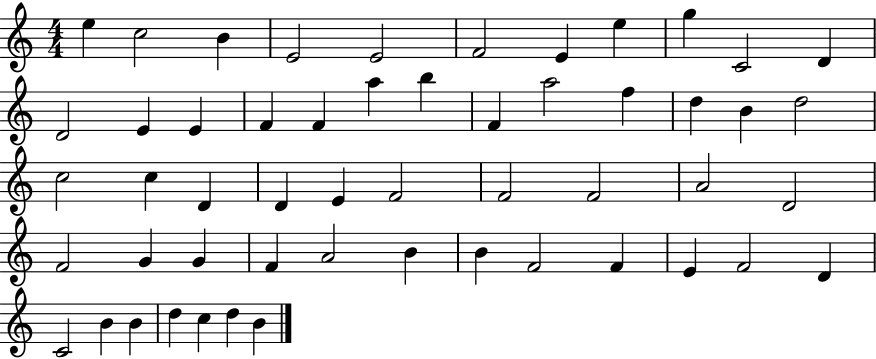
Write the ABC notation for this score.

X:1
T:
M:4/4
L:1/8
K:C
e2 c4 B2 | E4 E4 | F4 E2 e2 | g2 C4 D2 |
D4 E2 E2 | F2 F2 a2 b2 | F2 a4 f2 | d2 B2 d4 |
c4 c2 D2 | D2 E2 F4 | F4 F4 | A4 D4 |
F4 G2 G2 | F2 A4 B2 | B2 F4 F2 | E2 F4 D2 |
C4 B2 B2 | d2 c2 d2 B2 |]